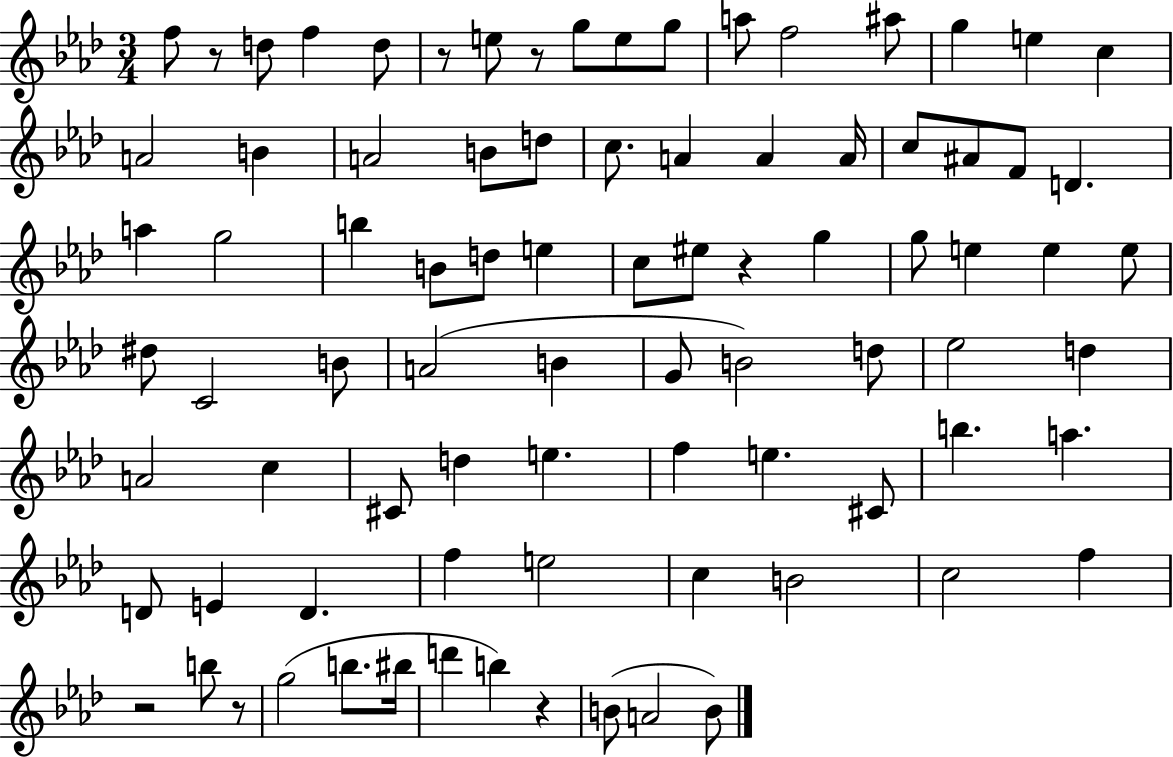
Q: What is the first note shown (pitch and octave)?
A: F5